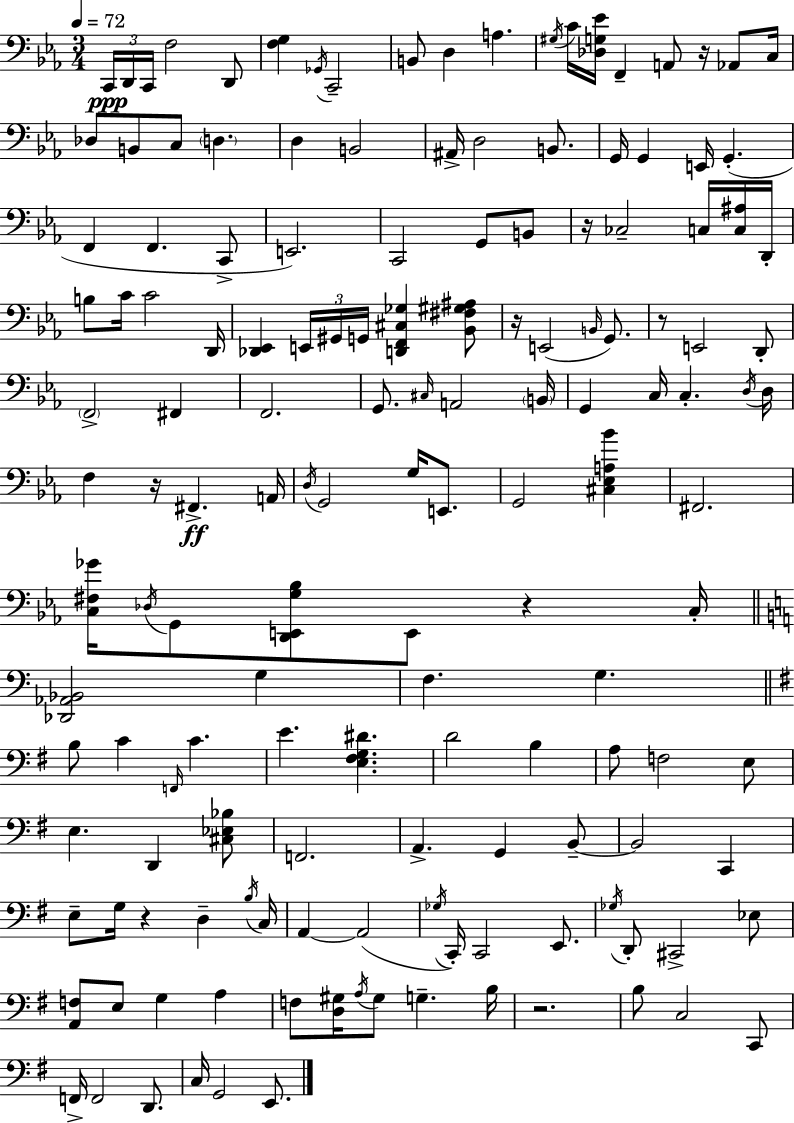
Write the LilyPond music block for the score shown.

{
  \clef bass
  \numericTimeSignature
  \time 3/4
  \key c \minor
  \tempo 4 = 72
  \tuplet 3/2 { c,16\ppp d,16 c,16 } f2 d,8 | <f g>4 \acciaccatura { ges,16 } c,2-- | b,8 d4 a4. | \acciaccatura { gis16 } c'16 <des g ees'>16 f,4-- a,8 r16 aes,8 c16 | \break des8 b,8 c8 \parenthesize d4. | d4 b,2 | ais,16-> d2 b,8. | g,16 g,4 e,16 g,4.-.( | \break f,4 f,4. c,8-> | e,2.) | c,2 g,8 b,8 | r16 ces2-- c16 <c ais>16 d,16-. | \break b8 c'16 c'2 d,16 | <des, ees,>4 \tuplet 3/2 { e,16 gis,16 g,16 } <d, f, cis ges>4 <bes, fis gis ais>8 | r16 e,2( \grace { b,16 } g,8.) | r8 e,2 d,8-. | \break \parenthesize f,2-> fis,4 | f,2. | g,8. \grace { cis16 } a,2 \parenthesize b,16 | g,4 c16 c4.-. \acciaccatura { d16 } d16 | \break f4 r16 fis,4.->\ff a,16 | \acciaccatura { d16 } g,2 g16 e,8. | g,2 <cis ees a bes'>4 | fis,2. | \break <c fis ges'>16 \acciaccatura { des16 } g,8 <d, e, g bes>8 e,8 r4 c16-. | \bar "||" \break \key c \major <des, aes, bes,>2 g4 | f4. g4. | \bar "||" \break \key g \major b8 c'4 \grace { f,16 } c'4. | e'4. <e fis g dis'>4. | d'2 b4 | a8 f2 e8 | \break e4. d,4 <cis ees bes>8 | f,2. | a,4.-> g,4 b,8--~ | b,2 c,4 | \break e8-- g16 r4 d4-- \acciaccatura { b16 } c16 | a,4~ a,2( | \acciaccatura { ges16 } c,16-.) c,2 e,8. | \acciaccatura { ges16 } d,8-. cis,2-> ees8 | \break <a, f>8 e8 g4 a4 | f8 <d gis>16 \acciaccatura { a16 } gis8 g4.-- b16 | r2. | b8 c2 c,8 | \break f,16-> f,2 d,8. | c16 g,2 e,8. | \bar "|."
}